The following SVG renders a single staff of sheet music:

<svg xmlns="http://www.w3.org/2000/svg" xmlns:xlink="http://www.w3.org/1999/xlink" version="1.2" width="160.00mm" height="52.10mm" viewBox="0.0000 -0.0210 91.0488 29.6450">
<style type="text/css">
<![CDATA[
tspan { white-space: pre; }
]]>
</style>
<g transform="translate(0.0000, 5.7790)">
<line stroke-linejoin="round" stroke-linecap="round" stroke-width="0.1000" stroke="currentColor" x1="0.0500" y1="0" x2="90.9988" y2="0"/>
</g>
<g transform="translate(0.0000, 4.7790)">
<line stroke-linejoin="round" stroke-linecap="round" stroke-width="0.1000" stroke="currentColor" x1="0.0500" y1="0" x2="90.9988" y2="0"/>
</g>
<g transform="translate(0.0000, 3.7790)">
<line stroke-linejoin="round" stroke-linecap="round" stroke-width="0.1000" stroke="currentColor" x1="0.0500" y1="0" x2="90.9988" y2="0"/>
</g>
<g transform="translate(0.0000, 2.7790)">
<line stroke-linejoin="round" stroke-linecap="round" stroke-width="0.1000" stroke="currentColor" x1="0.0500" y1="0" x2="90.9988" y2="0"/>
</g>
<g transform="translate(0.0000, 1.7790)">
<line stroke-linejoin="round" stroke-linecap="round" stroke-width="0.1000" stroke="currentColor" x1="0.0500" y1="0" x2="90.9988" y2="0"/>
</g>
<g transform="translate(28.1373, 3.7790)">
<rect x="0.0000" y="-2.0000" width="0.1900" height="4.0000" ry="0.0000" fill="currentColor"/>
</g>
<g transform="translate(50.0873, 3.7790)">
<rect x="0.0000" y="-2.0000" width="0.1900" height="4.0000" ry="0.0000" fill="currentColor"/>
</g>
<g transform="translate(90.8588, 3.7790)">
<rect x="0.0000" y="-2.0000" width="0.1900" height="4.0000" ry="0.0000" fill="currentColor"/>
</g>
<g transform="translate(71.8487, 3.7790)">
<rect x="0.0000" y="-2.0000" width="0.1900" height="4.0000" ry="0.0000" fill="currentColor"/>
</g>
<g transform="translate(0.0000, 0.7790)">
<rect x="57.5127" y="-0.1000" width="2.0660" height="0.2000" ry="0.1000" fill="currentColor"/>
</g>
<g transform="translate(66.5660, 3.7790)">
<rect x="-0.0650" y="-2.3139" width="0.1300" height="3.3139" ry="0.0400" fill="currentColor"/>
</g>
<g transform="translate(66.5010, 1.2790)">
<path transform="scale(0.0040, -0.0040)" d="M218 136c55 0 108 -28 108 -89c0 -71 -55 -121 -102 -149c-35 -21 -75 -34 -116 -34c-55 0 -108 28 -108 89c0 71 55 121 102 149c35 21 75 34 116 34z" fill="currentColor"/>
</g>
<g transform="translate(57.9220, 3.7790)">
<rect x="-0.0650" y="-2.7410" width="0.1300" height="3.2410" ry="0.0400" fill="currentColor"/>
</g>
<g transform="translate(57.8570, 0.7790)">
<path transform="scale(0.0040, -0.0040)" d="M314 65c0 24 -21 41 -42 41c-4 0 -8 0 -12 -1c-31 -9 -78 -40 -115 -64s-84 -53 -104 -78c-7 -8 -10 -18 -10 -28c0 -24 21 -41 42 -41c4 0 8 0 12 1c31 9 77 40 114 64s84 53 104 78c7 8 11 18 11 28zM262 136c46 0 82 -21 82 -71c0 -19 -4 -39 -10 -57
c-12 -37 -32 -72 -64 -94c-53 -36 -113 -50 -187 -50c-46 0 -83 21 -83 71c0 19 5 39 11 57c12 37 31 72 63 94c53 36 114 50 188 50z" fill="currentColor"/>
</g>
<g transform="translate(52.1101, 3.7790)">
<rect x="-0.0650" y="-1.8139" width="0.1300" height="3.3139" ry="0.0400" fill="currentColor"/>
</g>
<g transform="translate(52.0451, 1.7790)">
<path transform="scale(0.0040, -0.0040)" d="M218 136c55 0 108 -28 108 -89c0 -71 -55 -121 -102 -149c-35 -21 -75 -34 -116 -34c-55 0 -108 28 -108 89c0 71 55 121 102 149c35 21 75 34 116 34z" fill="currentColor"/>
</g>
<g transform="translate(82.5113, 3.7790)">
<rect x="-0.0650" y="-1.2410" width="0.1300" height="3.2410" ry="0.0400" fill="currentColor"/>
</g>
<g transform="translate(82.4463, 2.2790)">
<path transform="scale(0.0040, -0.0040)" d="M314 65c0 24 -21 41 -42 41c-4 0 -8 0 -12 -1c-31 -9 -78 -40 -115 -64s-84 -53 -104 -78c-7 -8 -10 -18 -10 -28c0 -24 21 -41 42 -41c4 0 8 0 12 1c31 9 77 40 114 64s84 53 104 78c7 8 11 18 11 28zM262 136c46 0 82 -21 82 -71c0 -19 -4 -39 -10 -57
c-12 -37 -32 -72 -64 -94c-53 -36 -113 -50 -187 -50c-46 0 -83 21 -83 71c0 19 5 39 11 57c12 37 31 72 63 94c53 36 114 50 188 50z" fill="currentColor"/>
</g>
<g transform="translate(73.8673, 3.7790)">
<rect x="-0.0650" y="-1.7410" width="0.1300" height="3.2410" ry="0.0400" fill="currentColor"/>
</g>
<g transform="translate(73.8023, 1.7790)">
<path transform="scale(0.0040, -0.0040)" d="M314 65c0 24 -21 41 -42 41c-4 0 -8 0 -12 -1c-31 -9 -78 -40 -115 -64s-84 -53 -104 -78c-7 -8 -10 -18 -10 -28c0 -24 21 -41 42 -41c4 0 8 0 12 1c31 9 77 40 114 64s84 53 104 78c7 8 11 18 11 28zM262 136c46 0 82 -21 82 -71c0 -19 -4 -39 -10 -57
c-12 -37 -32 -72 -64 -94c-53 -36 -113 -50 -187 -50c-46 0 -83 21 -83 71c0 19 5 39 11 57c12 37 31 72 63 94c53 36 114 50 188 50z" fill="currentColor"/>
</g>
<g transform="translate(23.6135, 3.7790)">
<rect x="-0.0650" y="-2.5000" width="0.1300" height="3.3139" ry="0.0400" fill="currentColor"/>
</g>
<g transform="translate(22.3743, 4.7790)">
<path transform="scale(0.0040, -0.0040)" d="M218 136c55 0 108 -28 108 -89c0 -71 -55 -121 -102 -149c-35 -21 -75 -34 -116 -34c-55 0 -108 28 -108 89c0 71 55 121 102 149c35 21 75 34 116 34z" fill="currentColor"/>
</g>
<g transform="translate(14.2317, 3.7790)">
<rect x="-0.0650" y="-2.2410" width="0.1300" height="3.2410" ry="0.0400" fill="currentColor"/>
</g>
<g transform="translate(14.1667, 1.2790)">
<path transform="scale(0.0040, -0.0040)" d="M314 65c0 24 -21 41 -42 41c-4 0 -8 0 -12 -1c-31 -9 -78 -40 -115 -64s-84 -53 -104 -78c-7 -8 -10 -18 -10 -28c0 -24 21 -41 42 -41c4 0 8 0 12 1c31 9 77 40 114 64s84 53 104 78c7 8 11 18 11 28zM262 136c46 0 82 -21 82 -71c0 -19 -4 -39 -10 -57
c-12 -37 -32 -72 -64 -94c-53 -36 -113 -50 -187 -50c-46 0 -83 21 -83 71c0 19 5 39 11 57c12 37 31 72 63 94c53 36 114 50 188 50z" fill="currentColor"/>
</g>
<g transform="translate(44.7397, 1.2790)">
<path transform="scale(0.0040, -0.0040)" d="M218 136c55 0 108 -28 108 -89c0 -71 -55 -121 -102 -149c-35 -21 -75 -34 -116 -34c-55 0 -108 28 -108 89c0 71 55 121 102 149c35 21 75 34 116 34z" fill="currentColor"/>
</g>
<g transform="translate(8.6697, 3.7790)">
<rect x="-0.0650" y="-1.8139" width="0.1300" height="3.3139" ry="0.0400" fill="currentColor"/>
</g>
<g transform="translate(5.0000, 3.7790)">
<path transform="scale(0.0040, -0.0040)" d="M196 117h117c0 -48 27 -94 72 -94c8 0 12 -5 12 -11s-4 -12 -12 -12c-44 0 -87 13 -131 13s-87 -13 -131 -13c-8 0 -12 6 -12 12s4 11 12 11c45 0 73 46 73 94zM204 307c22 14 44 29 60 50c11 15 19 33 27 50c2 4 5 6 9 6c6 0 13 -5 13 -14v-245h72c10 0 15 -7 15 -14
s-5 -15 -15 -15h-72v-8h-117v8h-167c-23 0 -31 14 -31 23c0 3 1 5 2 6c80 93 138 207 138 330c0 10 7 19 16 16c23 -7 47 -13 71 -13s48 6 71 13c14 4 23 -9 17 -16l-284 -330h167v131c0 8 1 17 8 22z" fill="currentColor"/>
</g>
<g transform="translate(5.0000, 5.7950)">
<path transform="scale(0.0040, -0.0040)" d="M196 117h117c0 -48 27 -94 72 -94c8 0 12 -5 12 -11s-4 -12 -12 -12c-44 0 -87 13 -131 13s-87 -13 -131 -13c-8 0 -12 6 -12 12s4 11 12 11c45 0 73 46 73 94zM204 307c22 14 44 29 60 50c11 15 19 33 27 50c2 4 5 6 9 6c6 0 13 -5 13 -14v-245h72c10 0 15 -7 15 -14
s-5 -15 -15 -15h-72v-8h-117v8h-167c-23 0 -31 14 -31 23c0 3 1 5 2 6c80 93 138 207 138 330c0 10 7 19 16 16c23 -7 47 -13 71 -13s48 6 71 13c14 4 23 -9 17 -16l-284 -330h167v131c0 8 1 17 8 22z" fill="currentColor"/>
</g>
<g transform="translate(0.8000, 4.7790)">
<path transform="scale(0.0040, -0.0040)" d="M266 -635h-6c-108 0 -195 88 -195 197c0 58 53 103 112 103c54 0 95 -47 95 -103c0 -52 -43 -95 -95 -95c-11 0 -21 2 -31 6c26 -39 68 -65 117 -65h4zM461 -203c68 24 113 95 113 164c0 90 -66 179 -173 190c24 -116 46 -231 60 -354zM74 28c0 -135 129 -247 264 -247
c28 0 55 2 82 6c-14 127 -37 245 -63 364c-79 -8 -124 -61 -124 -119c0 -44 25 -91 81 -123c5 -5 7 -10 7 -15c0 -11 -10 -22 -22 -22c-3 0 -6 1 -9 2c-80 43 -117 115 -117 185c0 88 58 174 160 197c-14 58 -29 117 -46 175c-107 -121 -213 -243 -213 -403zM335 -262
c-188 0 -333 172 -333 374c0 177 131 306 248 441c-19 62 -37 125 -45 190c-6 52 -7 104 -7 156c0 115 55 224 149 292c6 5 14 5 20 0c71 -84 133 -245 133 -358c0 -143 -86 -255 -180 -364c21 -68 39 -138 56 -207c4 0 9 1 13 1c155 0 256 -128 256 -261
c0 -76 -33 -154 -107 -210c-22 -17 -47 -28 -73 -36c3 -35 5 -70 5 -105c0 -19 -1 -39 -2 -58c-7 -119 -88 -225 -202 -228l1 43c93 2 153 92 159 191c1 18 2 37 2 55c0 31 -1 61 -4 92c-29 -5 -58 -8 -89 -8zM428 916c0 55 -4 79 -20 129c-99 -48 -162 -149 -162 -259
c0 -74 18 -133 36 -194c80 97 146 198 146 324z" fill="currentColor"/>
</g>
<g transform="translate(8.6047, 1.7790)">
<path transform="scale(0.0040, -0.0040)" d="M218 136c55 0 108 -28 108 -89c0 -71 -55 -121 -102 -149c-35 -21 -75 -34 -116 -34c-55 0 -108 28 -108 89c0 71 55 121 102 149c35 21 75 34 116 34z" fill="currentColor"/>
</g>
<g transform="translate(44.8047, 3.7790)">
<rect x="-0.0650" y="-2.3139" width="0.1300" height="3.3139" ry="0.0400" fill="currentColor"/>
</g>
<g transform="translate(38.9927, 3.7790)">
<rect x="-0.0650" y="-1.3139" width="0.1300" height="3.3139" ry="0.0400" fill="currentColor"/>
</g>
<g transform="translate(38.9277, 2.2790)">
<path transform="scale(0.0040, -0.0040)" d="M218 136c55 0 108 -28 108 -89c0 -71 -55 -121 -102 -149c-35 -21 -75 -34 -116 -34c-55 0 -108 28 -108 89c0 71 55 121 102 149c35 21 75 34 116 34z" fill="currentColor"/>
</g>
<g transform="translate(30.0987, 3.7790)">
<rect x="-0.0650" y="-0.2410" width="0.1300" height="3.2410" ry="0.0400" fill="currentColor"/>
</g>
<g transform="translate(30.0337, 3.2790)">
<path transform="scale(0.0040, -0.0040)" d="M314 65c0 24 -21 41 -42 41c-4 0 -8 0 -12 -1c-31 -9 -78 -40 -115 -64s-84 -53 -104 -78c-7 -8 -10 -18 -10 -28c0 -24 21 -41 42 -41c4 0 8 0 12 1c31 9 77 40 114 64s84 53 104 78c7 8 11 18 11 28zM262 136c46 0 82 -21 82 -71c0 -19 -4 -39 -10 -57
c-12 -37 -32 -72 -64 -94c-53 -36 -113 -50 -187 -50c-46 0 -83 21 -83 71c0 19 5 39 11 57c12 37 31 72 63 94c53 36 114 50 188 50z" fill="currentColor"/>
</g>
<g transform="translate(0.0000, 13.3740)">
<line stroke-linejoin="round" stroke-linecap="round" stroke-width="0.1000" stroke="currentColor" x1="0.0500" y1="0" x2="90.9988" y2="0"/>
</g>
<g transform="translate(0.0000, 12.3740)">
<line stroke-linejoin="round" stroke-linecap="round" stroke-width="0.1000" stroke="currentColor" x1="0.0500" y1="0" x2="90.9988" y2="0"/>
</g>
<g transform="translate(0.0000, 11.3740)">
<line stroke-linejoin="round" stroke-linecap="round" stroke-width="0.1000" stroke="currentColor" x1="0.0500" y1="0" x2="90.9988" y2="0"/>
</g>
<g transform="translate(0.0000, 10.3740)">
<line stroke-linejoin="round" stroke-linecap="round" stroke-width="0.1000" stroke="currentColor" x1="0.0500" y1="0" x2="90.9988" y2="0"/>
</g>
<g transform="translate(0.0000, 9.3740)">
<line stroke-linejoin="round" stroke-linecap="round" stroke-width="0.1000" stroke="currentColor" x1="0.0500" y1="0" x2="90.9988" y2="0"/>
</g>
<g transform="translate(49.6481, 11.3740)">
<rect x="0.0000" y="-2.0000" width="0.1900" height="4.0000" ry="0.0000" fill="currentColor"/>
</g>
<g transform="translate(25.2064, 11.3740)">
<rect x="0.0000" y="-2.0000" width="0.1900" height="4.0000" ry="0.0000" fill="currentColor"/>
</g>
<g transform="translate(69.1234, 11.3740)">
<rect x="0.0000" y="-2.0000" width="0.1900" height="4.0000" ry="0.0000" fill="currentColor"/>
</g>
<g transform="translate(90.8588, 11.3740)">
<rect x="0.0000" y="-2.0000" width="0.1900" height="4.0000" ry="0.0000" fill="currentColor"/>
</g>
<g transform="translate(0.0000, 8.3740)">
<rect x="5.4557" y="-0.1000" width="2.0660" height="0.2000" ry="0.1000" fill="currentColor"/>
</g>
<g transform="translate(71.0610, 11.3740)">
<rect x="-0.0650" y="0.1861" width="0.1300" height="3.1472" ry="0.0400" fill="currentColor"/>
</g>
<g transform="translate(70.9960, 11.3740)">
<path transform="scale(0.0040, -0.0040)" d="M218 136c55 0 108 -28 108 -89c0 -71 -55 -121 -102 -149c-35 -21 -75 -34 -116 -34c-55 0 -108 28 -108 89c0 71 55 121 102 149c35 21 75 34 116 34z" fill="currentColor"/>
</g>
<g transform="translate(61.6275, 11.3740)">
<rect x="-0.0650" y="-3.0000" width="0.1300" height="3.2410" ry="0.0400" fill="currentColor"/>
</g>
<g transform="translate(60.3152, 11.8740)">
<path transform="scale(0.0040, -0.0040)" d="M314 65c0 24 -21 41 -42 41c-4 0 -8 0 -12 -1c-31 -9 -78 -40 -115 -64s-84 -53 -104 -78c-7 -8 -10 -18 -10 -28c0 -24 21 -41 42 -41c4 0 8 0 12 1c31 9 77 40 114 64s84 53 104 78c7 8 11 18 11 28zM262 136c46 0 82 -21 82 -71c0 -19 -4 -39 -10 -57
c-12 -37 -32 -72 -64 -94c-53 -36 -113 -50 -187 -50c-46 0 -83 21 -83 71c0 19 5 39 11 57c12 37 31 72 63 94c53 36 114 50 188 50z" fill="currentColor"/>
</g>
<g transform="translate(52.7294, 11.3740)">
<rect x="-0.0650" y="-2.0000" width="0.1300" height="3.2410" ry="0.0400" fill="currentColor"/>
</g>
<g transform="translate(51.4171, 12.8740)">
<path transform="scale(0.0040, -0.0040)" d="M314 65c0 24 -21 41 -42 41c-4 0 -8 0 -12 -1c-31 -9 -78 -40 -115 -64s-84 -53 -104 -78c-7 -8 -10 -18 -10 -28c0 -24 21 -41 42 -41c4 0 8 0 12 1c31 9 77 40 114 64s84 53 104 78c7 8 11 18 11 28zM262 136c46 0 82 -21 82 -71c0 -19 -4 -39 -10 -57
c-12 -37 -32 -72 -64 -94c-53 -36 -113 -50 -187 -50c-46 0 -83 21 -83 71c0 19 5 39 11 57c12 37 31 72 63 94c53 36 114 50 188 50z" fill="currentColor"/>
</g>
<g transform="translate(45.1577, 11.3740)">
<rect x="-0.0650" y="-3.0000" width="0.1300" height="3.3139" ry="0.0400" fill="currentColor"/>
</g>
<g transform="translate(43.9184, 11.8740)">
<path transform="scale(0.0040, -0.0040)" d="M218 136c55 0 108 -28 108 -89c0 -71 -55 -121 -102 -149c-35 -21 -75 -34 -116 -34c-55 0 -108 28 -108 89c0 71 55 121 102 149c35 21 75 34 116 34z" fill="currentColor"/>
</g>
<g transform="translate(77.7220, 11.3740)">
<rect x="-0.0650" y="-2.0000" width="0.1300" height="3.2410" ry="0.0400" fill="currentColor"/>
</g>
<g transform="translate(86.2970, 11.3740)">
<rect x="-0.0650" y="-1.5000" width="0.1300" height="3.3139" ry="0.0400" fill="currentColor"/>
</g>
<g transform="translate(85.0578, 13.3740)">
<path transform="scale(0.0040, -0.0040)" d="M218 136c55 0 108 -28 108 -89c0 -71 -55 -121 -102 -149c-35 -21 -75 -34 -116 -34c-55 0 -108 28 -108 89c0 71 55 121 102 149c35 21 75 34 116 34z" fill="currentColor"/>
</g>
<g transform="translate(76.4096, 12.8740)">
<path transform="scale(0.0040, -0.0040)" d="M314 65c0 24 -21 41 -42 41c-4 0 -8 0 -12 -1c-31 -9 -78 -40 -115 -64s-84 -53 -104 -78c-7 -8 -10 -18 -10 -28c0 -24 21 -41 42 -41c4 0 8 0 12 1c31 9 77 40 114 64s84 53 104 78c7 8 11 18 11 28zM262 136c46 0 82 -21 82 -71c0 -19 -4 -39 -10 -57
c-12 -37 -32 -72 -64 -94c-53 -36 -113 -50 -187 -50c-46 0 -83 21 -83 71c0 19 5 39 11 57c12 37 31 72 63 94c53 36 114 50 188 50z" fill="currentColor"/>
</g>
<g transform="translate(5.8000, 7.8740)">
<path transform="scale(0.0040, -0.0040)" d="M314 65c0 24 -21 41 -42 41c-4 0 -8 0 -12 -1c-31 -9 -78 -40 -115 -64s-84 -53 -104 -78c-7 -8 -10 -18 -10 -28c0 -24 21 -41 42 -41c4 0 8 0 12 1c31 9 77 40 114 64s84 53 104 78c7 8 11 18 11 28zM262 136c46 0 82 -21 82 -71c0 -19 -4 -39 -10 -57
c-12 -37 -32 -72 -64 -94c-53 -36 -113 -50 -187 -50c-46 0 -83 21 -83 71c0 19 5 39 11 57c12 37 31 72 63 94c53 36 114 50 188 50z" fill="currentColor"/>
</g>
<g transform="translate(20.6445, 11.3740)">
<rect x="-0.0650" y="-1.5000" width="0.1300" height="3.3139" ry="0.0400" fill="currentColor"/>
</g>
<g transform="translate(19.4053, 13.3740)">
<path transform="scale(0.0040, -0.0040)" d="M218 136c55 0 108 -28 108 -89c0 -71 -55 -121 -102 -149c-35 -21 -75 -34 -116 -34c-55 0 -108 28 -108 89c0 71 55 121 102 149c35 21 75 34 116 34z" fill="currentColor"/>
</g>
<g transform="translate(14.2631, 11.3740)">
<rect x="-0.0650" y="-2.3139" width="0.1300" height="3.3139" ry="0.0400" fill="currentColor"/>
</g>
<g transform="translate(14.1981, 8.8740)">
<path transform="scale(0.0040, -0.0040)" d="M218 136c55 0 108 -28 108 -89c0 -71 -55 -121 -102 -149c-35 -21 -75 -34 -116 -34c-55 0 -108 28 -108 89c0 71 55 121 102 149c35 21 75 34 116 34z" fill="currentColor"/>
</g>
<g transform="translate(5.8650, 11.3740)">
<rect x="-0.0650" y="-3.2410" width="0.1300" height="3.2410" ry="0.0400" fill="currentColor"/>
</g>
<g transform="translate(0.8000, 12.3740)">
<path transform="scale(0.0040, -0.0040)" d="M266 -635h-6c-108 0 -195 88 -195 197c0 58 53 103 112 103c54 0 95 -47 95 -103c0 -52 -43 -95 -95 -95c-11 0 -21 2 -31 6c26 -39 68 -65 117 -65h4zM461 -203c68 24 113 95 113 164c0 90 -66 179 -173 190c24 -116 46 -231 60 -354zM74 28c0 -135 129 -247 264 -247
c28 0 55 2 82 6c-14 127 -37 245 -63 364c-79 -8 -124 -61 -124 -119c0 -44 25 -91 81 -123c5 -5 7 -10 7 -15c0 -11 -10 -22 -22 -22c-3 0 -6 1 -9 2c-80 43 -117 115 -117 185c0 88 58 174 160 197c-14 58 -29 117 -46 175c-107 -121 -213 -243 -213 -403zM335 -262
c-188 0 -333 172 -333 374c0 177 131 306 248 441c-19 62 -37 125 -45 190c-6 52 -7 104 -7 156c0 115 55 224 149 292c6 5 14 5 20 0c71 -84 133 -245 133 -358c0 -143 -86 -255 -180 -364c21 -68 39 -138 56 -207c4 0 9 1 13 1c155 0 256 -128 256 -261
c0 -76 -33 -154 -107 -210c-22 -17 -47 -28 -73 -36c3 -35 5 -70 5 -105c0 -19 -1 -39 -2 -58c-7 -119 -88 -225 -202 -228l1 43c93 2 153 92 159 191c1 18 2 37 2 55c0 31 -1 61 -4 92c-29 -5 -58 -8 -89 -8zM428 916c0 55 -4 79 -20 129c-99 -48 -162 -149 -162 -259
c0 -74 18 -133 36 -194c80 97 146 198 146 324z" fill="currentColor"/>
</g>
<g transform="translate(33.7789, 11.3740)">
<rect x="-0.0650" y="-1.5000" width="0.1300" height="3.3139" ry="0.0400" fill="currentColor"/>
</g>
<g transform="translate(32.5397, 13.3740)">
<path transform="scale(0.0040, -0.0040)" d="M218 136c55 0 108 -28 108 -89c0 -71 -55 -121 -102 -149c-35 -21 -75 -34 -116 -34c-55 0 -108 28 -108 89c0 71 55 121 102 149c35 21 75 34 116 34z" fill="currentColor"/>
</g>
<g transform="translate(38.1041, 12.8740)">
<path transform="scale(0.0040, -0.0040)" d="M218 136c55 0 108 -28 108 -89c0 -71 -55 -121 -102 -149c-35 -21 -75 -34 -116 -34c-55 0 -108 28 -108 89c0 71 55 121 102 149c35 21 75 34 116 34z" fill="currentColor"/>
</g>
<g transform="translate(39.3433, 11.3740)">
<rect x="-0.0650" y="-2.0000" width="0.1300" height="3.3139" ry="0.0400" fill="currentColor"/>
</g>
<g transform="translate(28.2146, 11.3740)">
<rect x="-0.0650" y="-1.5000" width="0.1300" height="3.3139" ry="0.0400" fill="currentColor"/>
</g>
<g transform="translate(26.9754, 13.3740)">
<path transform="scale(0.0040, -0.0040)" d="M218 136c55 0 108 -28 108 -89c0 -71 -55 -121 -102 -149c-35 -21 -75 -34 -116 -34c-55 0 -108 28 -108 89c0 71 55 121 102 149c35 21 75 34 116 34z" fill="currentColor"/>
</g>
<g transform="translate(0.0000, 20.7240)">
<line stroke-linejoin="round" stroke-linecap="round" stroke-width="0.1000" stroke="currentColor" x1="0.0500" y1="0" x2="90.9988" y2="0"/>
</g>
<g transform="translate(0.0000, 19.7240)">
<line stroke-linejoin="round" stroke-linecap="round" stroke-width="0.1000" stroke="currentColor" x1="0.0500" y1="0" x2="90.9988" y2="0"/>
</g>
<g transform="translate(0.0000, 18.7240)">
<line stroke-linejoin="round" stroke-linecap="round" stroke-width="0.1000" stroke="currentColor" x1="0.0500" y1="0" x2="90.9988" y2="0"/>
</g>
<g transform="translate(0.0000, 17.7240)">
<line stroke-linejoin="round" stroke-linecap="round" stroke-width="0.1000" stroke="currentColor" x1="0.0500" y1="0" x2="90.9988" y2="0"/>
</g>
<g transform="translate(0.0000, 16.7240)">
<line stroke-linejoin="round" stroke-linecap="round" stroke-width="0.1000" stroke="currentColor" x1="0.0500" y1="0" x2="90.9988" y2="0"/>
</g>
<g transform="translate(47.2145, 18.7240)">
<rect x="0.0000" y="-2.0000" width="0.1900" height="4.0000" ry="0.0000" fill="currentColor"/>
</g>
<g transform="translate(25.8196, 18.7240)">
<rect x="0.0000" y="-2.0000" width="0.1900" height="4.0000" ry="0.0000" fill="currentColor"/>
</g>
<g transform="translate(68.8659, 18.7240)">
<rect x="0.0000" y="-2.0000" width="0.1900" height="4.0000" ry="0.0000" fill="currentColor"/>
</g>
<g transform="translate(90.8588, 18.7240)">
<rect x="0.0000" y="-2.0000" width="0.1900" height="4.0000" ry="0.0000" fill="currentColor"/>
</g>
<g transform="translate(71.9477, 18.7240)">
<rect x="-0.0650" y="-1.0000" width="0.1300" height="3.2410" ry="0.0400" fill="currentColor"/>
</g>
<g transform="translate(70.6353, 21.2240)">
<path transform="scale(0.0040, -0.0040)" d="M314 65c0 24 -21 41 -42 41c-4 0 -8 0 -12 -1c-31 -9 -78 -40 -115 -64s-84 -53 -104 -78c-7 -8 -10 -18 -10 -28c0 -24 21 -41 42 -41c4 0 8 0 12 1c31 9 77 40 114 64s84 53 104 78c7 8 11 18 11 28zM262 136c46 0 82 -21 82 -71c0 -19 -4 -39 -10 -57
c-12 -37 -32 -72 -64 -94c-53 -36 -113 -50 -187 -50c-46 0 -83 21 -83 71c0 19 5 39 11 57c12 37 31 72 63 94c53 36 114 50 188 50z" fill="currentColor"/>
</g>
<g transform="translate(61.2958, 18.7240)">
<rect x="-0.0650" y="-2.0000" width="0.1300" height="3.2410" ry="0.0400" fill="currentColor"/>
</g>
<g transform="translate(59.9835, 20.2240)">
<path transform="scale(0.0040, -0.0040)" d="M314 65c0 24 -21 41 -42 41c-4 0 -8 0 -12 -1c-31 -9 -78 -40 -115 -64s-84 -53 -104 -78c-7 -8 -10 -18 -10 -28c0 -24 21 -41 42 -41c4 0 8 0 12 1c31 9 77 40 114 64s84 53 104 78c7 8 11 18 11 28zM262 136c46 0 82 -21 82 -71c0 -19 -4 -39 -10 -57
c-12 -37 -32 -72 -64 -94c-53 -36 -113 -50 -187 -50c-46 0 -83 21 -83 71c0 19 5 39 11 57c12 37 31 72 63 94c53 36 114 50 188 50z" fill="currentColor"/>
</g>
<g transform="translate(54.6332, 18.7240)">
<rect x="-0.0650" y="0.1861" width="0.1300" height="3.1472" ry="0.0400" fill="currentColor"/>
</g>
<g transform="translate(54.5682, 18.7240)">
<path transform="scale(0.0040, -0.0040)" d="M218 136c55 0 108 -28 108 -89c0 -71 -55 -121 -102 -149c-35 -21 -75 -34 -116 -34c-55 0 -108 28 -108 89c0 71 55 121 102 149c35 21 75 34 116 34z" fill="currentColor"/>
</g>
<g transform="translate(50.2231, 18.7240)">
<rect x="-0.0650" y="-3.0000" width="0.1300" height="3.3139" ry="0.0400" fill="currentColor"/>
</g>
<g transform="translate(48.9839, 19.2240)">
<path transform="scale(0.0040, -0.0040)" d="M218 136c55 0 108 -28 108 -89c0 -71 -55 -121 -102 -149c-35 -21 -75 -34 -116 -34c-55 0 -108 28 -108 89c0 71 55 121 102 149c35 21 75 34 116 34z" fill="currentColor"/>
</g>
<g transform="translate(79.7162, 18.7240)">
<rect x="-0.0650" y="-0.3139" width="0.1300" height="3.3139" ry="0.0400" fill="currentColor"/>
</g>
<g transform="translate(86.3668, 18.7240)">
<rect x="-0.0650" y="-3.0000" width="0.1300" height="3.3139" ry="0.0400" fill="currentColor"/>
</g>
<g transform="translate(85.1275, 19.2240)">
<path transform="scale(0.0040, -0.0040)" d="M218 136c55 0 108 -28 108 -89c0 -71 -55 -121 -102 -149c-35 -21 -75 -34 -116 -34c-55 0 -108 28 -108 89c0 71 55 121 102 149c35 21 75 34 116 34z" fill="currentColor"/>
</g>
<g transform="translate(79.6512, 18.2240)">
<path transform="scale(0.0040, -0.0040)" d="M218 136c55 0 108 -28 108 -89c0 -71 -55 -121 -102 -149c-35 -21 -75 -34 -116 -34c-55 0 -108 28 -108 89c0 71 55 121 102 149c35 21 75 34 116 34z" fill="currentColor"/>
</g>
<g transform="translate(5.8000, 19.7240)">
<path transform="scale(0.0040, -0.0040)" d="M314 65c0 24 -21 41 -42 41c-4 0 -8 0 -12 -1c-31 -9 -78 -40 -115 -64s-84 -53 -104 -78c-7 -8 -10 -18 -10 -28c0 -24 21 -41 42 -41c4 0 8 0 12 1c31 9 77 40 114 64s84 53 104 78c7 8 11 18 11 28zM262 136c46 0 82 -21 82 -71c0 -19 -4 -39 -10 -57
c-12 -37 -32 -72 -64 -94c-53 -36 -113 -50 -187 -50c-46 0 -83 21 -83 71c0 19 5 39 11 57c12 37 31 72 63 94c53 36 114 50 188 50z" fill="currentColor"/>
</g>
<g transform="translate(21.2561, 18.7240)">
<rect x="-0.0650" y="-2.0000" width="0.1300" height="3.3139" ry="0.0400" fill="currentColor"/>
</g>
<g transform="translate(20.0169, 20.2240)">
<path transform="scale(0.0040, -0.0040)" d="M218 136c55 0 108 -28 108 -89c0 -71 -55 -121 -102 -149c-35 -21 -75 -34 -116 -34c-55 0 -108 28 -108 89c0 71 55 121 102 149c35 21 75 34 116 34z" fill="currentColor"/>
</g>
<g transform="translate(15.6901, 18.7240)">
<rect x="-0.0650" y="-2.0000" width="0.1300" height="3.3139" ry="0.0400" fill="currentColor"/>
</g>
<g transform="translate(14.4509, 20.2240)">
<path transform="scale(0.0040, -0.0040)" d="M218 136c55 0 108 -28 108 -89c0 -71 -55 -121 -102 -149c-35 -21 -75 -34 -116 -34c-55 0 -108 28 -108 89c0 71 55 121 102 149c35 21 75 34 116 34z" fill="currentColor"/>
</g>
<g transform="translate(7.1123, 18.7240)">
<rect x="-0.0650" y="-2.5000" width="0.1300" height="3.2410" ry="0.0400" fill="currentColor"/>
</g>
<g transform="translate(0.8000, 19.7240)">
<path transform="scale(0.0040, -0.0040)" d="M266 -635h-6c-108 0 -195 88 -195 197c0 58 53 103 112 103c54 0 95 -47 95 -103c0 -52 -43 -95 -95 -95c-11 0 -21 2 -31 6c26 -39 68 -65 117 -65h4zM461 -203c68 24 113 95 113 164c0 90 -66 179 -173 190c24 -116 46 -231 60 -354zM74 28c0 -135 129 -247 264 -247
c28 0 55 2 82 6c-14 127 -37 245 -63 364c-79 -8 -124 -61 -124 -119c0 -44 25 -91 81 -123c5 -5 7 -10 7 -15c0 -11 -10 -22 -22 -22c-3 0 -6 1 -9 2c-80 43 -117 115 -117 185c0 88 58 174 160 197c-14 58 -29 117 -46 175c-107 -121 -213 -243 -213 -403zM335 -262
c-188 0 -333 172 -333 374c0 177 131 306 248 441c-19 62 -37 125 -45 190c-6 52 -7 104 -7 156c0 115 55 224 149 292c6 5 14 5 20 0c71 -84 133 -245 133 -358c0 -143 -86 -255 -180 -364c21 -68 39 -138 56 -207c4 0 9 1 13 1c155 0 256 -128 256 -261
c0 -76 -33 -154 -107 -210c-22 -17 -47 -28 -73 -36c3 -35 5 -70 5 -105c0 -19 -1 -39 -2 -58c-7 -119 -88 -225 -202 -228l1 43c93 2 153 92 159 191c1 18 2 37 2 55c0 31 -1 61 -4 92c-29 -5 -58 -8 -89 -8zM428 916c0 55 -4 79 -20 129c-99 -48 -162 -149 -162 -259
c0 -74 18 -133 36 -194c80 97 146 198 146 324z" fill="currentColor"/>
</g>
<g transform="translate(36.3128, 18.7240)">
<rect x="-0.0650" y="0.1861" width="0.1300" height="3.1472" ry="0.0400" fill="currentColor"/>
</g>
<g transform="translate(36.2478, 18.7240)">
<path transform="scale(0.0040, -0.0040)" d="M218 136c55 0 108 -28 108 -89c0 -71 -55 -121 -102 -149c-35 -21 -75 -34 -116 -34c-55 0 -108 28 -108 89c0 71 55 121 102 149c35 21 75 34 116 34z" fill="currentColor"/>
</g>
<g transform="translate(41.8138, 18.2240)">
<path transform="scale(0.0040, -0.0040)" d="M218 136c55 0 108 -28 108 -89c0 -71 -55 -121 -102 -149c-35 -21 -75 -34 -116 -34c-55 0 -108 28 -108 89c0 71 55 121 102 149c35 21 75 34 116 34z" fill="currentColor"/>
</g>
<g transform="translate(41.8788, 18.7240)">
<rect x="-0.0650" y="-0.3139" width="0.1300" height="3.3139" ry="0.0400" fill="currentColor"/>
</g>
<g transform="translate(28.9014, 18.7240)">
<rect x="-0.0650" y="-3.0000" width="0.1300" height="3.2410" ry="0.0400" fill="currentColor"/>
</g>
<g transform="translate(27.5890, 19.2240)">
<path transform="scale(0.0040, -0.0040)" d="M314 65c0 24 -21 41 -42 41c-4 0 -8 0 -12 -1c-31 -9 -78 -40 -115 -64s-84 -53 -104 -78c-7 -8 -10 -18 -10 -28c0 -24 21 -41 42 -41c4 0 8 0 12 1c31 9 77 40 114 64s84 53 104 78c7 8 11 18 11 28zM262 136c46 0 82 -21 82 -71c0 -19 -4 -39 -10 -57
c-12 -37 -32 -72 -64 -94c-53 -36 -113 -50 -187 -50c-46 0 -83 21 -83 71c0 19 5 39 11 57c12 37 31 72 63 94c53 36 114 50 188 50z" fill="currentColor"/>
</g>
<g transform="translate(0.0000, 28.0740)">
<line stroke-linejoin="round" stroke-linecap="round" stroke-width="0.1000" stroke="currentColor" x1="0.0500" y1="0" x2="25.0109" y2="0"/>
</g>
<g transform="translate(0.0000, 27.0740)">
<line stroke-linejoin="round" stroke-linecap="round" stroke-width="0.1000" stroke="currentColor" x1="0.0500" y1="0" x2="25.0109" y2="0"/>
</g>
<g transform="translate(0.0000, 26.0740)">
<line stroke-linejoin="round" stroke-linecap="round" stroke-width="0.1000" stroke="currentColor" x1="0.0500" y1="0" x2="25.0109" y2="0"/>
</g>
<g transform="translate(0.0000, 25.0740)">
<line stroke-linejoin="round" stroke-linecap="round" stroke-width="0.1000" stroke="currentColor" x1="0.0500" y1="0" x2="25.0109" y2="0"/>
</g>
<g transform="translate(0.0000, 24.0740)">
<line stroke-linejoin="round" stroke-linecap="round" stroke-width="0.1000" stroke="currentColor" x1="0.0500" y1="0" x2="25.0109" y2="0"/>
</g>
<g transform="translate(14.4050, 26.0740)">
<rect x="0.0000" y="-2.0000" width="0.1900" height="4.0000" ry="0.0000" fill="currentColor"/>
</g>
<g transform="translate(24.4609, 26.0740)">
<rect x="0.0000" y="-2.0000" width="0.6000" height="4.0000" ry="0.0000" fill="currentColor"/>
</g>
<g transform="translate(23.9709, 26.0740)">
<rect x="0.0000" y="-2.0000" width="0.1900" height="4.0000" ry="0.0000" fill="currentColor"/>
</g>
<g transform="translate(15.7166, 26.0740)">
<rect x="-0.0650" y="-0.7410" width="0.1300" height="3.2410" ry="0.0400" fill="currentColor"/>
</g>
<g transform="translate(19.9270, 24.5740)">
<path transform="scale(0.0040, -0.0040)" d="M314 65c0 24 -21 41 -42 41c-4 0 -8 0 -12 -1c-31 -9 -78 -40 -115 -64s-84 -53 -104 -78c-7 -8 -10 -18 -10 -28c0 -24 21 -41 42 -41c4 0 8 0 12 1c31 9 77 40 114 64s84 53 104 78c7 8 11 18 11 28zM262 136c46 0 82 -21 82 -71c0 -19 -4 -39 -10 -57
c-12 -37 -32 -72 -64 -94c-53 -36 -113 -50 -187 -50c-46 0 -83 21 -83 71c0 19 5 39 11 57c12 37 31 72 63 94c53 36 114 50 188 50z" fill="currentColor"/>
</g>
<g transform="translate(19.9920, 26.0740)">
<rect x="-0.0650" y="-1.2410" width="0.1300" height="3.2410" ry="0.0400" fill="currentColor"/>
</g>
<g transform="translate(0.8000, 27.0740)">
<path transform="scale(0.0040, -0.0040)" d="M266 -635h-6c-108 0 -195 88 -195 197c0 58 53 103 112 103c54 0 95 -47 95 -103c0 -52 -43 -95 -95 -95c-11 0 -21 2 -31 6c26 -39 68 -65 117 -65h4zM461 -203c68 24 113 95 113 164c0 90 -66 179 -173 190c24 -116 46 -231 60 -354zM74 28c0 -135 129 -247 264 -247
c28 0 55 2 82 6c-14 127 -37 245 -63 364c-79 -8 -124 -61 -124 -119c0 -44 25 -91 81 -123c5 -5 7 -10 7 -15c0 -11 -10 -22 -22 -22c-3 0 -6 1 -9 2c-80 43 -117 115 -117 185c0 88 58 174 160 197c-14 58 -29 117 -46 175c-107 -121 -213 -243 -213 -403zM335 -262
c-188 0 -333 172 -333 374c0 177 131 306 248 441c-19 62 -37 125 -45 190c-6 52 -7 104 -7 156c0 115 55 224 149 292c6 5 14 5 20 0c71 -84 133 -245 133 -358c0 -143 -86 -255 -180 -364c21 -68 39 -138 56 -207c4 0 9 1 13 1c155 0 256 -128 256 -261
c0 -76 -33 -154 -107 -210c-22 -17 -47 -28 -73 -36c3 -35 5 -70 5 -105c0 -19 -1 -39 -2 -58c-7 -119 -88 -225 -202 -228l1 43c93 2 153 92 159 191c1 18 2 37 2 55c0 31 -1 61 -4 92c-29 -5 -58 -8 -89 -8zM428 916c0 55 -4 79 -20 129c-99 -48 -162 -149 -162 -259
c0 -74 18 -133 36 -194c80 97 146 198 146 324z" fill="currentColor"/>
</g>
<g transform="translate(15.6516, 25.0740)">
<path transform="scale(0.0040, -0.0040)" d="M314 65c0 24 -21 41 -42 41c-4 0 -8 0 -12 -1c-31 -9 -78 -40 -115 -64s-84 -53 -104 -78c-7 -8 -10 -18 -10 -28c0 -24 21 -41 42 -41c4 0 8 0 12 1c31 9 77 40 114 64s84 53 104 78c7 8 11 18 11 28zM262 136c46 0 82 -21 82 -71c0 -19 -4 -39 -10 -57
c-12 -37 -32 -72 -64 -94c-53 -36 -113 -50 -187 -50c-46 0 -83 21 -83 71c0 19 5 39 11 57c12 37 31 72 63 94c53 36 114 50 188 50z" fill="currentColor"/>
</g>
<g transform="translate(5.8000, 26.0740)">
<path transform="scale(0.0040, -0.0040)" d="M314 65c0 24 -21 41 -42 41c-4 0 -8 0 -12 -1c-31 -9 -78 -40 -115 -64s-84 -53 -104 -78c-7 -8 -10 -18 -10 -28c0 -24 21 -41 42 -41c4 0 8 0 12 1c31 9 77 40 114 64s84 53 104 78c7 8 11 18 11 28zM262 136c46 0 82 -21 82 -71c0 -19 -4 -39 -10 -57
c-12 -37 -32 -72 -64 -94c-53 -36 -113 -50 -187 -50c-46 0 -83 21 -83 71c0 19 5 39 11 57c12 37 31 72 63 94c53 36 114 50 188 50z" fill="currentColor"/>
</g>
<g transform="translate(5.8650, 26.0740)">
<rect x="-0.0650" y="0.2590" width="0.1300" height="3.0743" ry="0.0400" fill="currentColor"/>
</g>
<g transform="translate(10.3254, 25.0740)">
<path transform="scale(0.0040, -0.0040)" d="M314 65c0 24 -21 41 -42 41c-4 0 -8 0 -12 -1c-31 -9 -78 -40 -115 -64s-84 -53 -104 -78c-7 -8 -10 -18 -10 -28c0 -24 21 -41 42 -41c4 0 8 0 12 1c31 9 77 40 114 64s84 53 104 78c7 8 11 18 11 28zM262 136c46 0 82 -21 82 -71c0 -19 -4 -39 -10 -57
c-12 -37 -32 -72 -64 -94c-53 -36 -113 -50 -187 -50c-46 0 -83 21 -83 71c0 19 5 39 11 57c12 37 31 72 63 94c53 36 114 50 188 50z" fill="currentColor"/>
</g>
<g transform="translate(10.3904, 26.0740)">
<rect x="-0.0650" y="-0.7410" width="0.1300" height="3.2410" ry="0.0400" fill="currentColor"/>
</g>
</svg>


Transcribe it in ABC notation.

X:1
T:
M:4/4
L:1/8
K:C
f2 g4 G2 | c4 e2 g2 | f2 a4 g2 | f4 e4 |
b4 g2 E2 | E2 E2 F2 A2 | F4 A4 | B2 F4 E2 |
G4 F2 F2 | A4 B2 c2 | A2 B2 F4 | D4 c2 A2 |
B4 d4 | d4 e4 |]